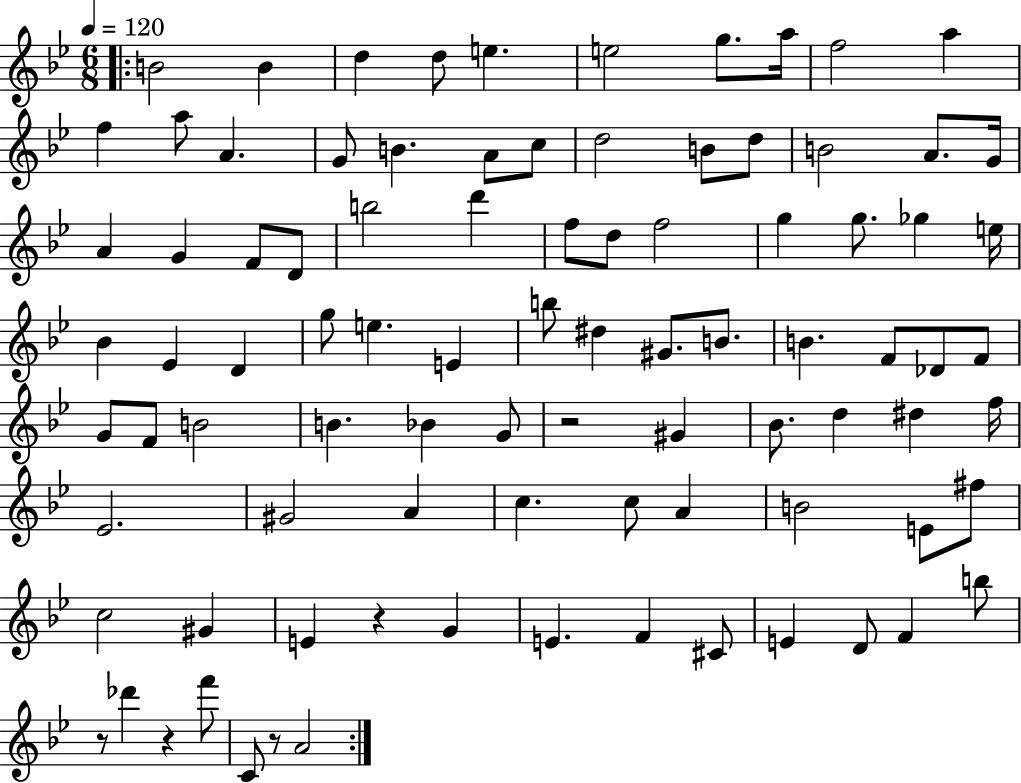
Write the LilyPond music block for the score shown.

{
  \clef treble
  \numericTimeSignature
  \time 6/8
  \key bes \major
  \tempo 4 = 120
  \repeat volta 2 { \bar ".|:" b'2 b'4 | d''4 d''8 e''4. | e''2 g''8. a''16 | f''2 a''4 | \break f''4 a''8 a'4. | g'8 b'4. a'8 c''8 | d''2 b'8 d''8 | b'2 a'8. g'16 | \break a'4 g'4 f'8 d'8 | b''2 d'''4 | f''8 d''8 f''2 | g''4 g''8. ges''4 e''16 | \break bes'4 ees'4 d'4 | g''8 e''4. e'4 | b''8 dis''4 gis'8. b'8. | b'4. f'8 des'8 f'8 | \break g'8 f'8 b'2 | b'4. bes'4 g'8 | r2 gis'4 | bes'8. d''4 dis''4 f''16 | \break ees'2. | gis'2 a'4 | c''4. c''8 a'4 | b'2 e'8 fis''8 | \break c''2 gis'4 | e'4 r4 g'4 | e'4. f'4 cis'8 | e'4 d'8 f'4 b''8 | \break r8 des'''4 r4 f'''8 | c'8 r8 a'2 | }
}